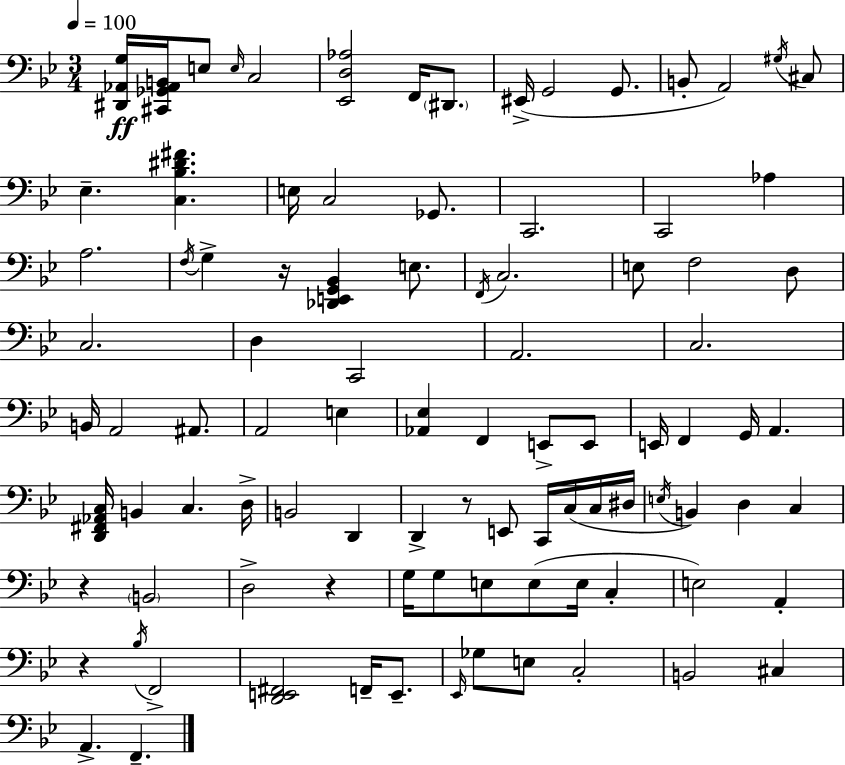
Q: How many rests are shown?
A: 5